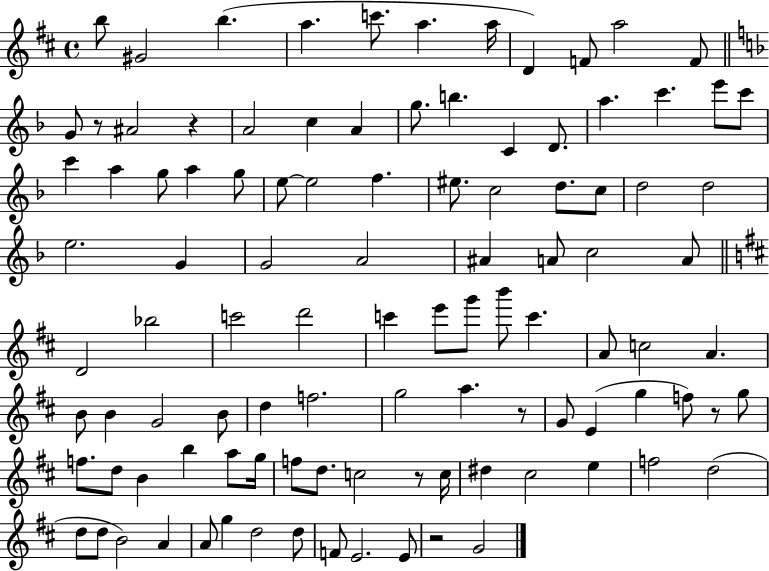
B5/e G#4/h B5/q. A5/q. C6/e. A5/q. A5/s D4/q F4/e A5/h F4/e G4/e R/e A#4/h R/q A4/h C5/q A4/q G5/e. B5/q. C4/q D4/e. A5/q. C6/q. E6/e C6/e C6/q A5/q G5/e A5/q G5/e E5/e E5/h F5/q. E#5/e. C5/h D5/e. C5/e D5/h D5/h E5/h. G4/q G4/h A4/h A#4/q A4/e C5/h A4/e D4/h Bb5/h C6/h D6/h C6/q E6/e G6/e B6/e C6/q. A4/e C5/h A4/q. B4/e B4/q G4/h B4/e D5/q F5/h. G5/h A5/q. R/e G4/e E4/q G5/q F5/e R/e G5/e F5/e. D5/e B4/q B5/q A5/e G5/s F5/e D5/e. C5/h R/e C5/s D#5/q C#5/h E5/q F5/h D5/h D5/e D5/e B4/h A4/q A4/e G5/q D5/h D5/e F4/e E4/h. E4/e R/h G4/h